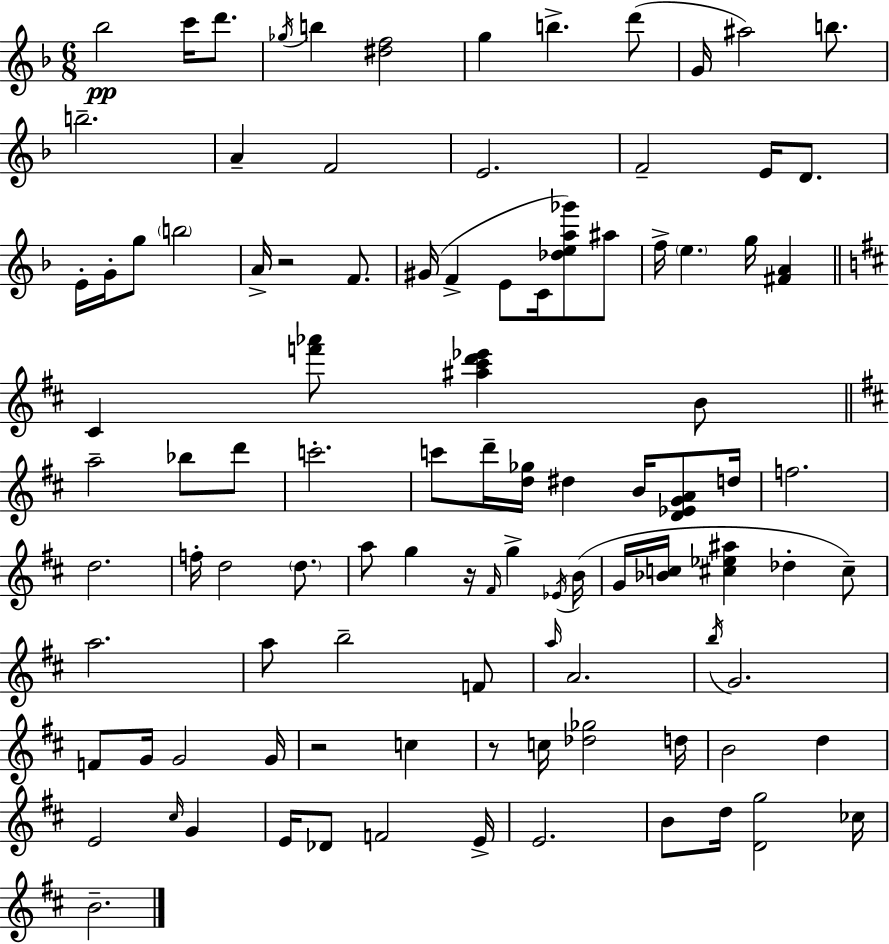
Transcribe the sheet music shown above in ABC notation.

X:1
T:
M:6/8
L:1/8
K:F
!pp!b4 c'/2 d'3/2 | {/_g/2} =b2 [^df]4 | g2 !accent!=b3 (d' | G/2 ^a4) =b3/2 |
!tenuto!=b6 | !tenuto!A2 F4 | E6 | !tenuto!F4 E/2 D3/2 |
.E/2 .G/2 g =b4 | !accent!A/2 z4 F3/2 | (^G/2 !accent!F2 E C/2 [_dea_g']) ^a | !accent!f/2 e3 g/2 [^FA]2 ||
K:D
C2 [=f'_a'] [^ac'd'_e']2 B ||
K:Bm
!tenuto!a4 _b d' | .=c'6 | =c' !tenuto!d'/2 [d_g]/2 ^d2 B/2 [=D_E=GA] =d/2 | =f6 |
d6 | .=f/2 d4 d3/2 | a g2 z/2 {F/2} !accent!g2 {/_E/2} (B/2 | G/2 [_B=c]/2 [^c_e^a]2 ._d2 !tenuto!^c) |
a6 | a !tenuto!b4 =F | {a/2} A6 | {/b/2} G6 |
=F G/2 G4 G/2 | z4 =c2 | z =c/2 [_d_g]4 =d/2 | B4 d2 |
E4 {c/2} G2 | E/2 _D =F4 !accent!E/2 | E6 | B d/2 [Dg]4 _c/2 |
!tenuto!B6 |]